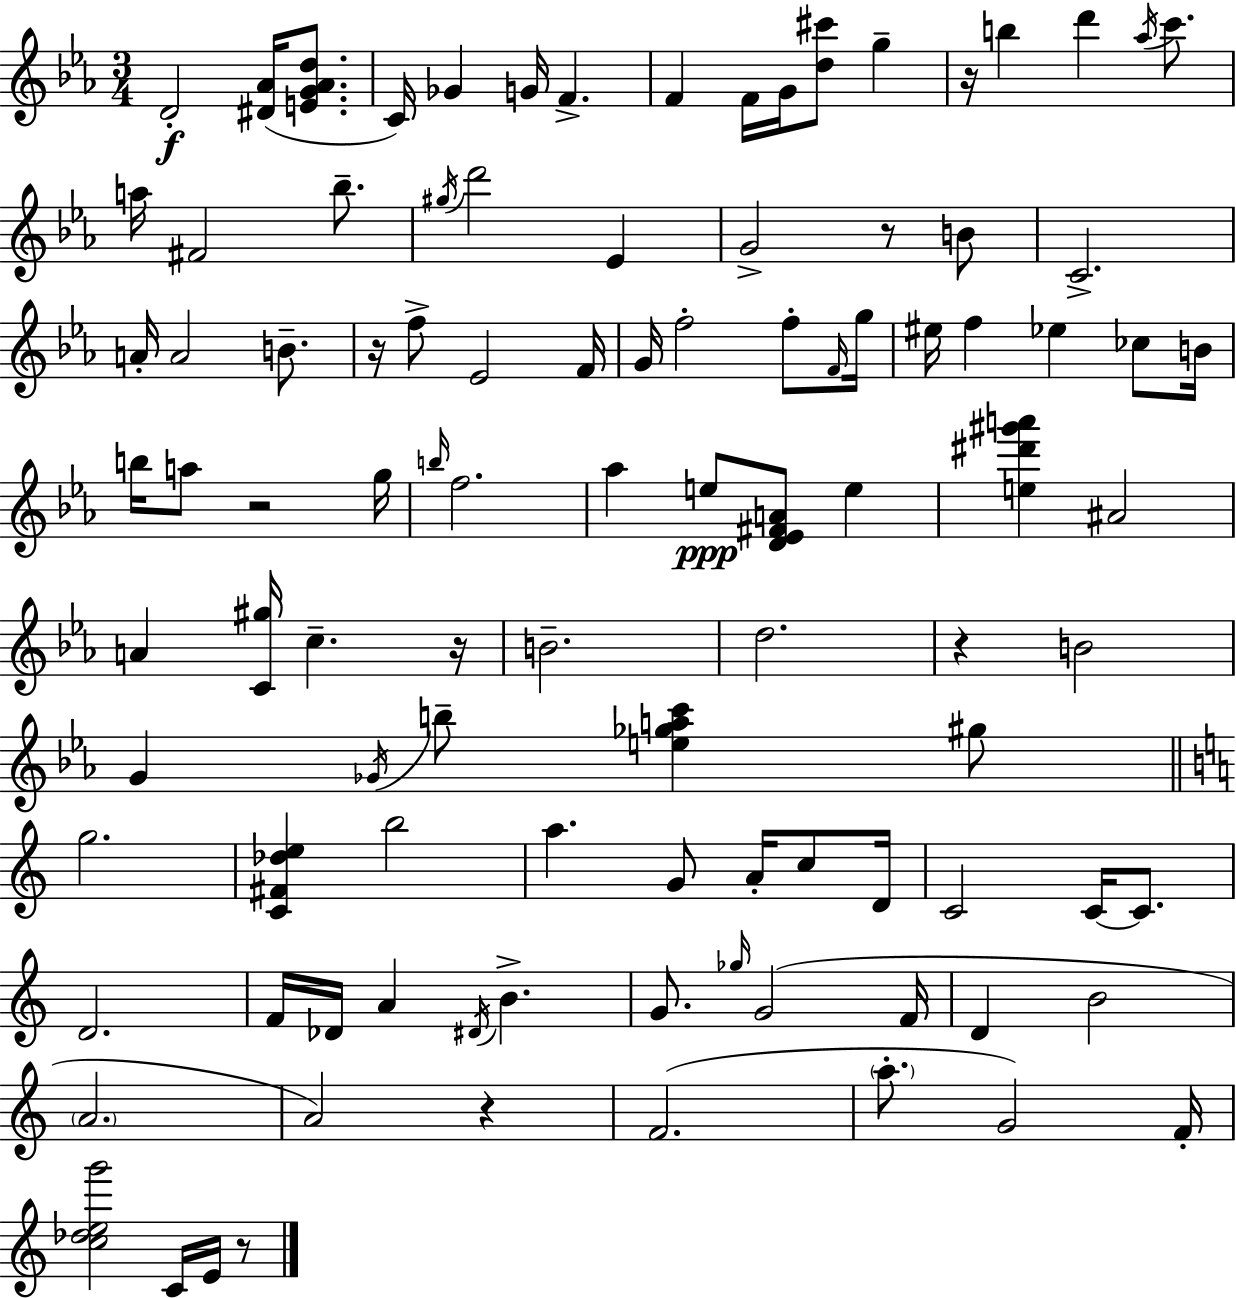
D4/h [D#4,Ab4]/s [E4,G4,Ab4,D5]/e. C4/s Gb4/q G4/s F4/q. F4/q F4/s G4/s [D5,C#6]/e G5/q R/s B5/q D6/q {Ab5/s} C6/e. A5/s F#4/h Bb5/e. {G#5/s} D6/h Eb4/q G4/h R/e B4/e C4/h. A4/s A4/h B4/e. R/s F5/e Eb4/h F4/s G4/s F5/h F5/e {F4/s} G5/s E#5/s F5/q Eb5/q Cb5/e B4/s B5/s A5/e R/h G5/s {B5/s} F5/h. Ab5/q E5/e [D4,Eb4,F#4,A4]/e E5/q [E5,D#6,G#6,A6]/q A#4/h A4/q [C4,G#5]/s C5/q. R/s B4/h. D5/h. R/q B4/h G4/q {Gb4/s} B5/e [E5,Gb5,A5,C6]/q G#5/e G5/h. [C4,F#4,Db5,E5]/q B5/h A5/q. G4/e A4/s C5/e D4/s C4/h C4/s C4/e. D4/h. F4/s Db4/s A4/q {D#4/s} B4/q. G4/e. {Gb5/s} G4/h F4/s D4/q B4/h A4/h. A4/h R/q F4/h. A5/e. G4/h F4/s [C5,Db5,E5,G6]/h C4/s E4/s R/e